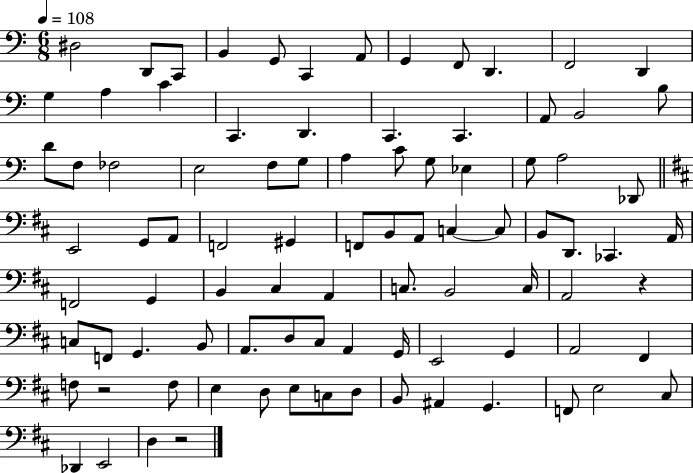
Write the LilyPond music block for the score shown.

{
  \clef bass
  \numericTimeSignature
  \time 6/8
  \key c \major
  \tempo 4 = 108
  dis2 d,8 c,8 | b,4 g,8 c,4 a,8 | g,4 f,8 d,4. | f,2 d,4 | \break g4 a4 c'4 | c,4. d,4. | c,4. c,4. | a,8 b,2 b8 | \break d'8 f8 fes2 | e2 f8 g8 | a4 c'8 g8 ees4 | g8 a2 des,8 | \break \bar "||" \break \key d \major e,2 g,8 a,8 | f,2 gis,4 | f,8 b,8 a,8 c4~ c8 | b,8 d,8. ces,4. a,16 | \break f,2 g,4 | b,4 cis4 a,4 | c8. b,2 c16 | a,2 r4 | \break c8 f,8 g,4. b,8 | a,8. d8 cis8 a,4 g,16 | e,2 g,4 | a,2 fis,4 | \break f8 r2 f8 | e4 d8 e8 c8 d8 | b,8 ais,4 g,4. | f,8 e2 cis8 | \break des,4 e,2 | d4 r2 | \bar "|."
}